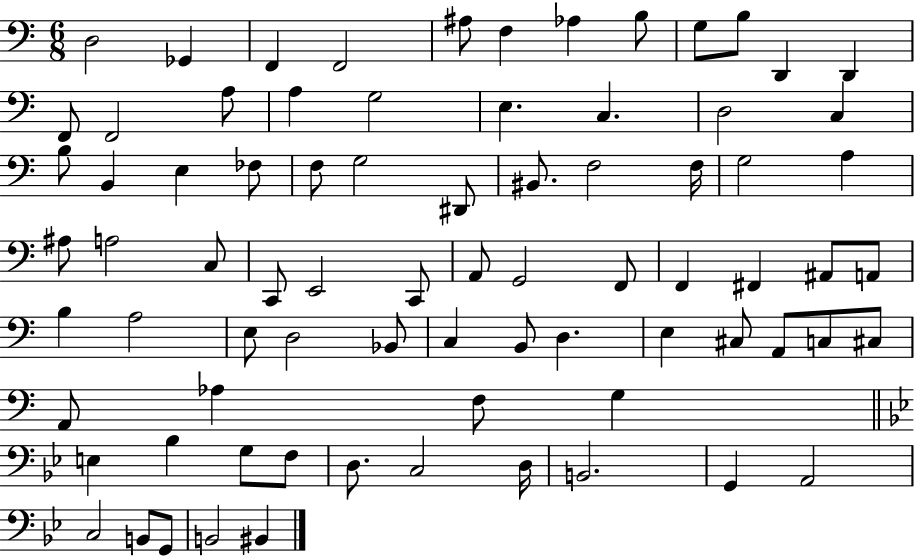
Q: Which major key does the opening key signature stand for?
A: C major